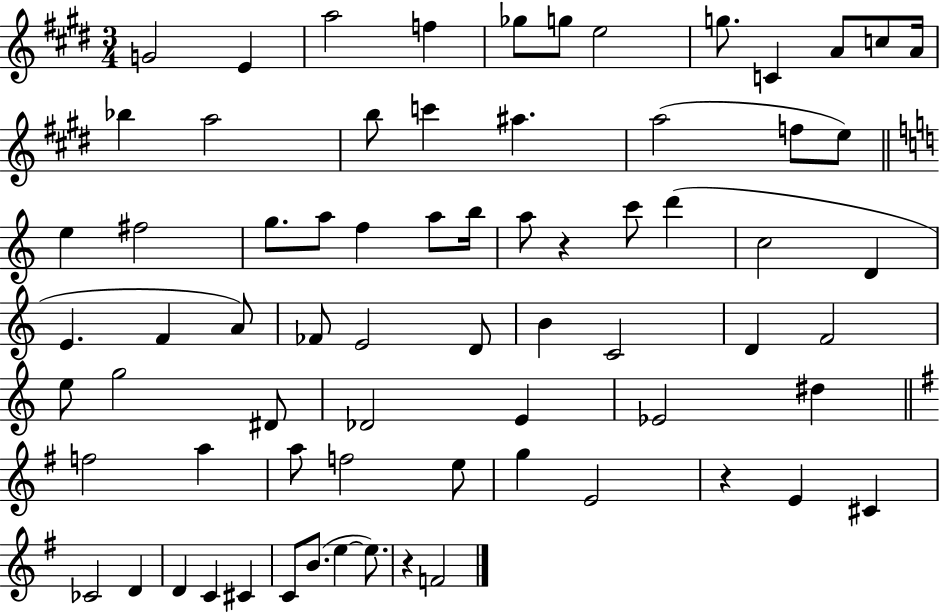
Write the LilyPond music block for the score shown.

{
  \clef treble
  \numericTimeSignature
  \time 3/4
  \key e \major
  g'2 e'4 | a''2 f''4 | ges''8 g''8 e''2 | g''8. c'4 a'8 c''8 a'16 | \break bes''4 a''2 | b''8 c'''4 ais''4. | a''2( f''8 e''8) | \bar "||" \break \key a \minor e''4 fis''2 | g''8. a''8 f''4 a''8 b''16 | a''8 r4 c'''8 d'''4( | c''2 d'4 | \break e'4. f'4 a'8) | fes'8 e'2 d'8 | b'4 c'2 | d'4 f'2 | \break e''8 g''2 dis'8 | des'2 e'4 | ees'2 dis''4 | \bar "||" \break \key e \minor f''2 a''4 | a''8 f''2 e''8 | g''4 e'2 | r4 e'4 cis'4 | \break ces'2 d'4 | d'4 c'4 cis'4 | c'8 b'8.( e''4~ e''8.) | r4 f'2 | \break \bar "|."
}